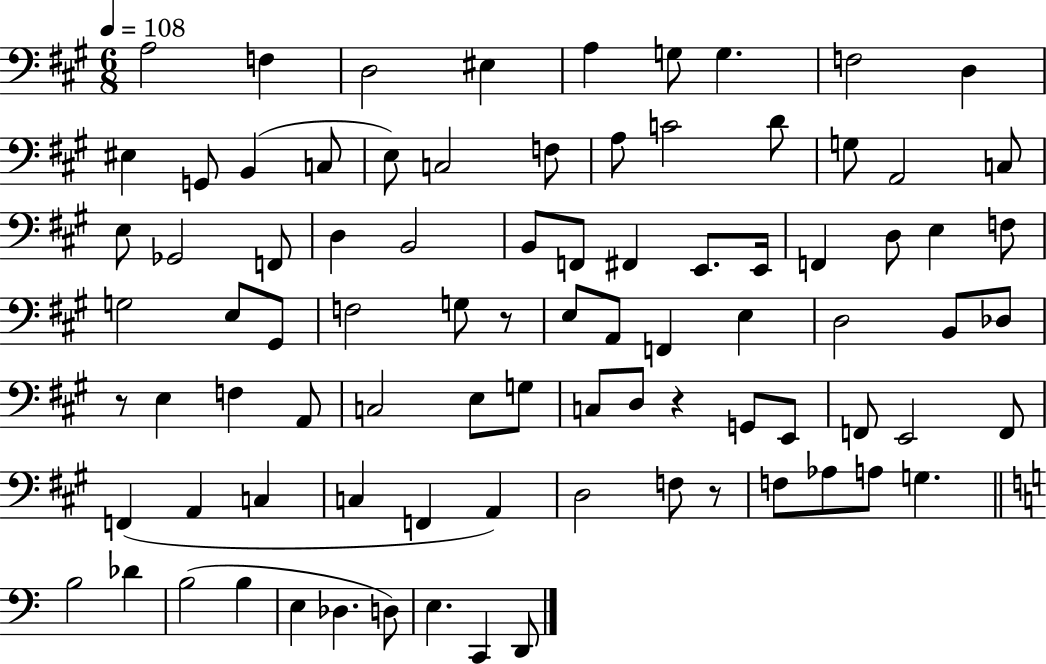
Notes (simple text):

A3/h F3/q D3/h E#3/q A3/q G3/e G3/q. F3/h D3/q E#3/q G2/e B2/q C3/e E3/e C3/h F3/e A3/e C4/h D4/e G3/e A2/h C3/e E3/e Gb2/h F2/e D3/q B2/h B2/e F2/e F#2/q E2/e. E2/s F2/q D3/e E3/q F3/e G3/h E3/e G#2/e F3/h G3/e R/e E3/e A2/e F2/q E3/q D3/h B2/e Db3/e R/e E3/q F3/q A2/e C3/h E3/e G3/e C3/e D3/e R/q G2/e E2/e F2/e E2/h F2/e F2/q A2/q C3/q C3/q F2/q A2/q D3/h F3/e R/e F3/e Ab3/e A3/e G3/q. B3/h Db4/q B3/h B3/q E3/q Db3/q. D3/e E3/q. C2/q D2/e